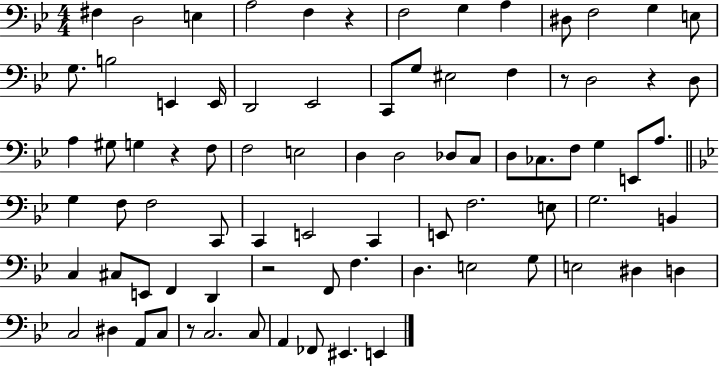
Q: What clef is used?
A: bass